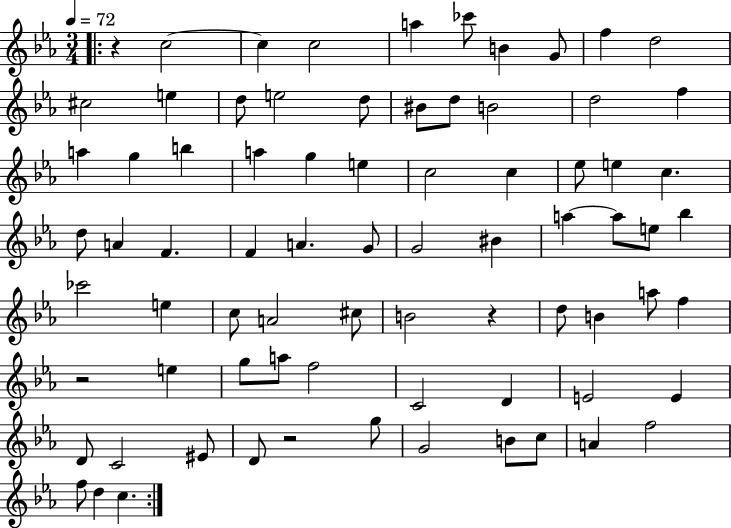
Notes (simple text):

R/q C5/h C5/q C5/h A5/q Cb6/e B4/q G4/e F5/q D5/h C#5/h E5/q D5/e E5/h D5/e B#4/e D5/e B4/h D5/h F5/q A5/q G5/q B5/q A5/q G5/q E5/q C5/h C5/q Eb5/e E5/q C5/q. D5/e A4/q F4/q. F4/q A4/q. G4/e G4/h B#4/q A5/q A5/e E5/e Bb5/q Cb6/h E5/q C5/e A4/h C#5/e B4/h R/q D5/e B4/q A5/e F5/q R/h E5/q G5/e A5/e F5/h C4/h D4/q E4/h E4/q D4/e C4/h E#4/e D4/e R/h G5/e G4/h B4/e C5/e A4/q F5/h F5/e D5/q C5/q.